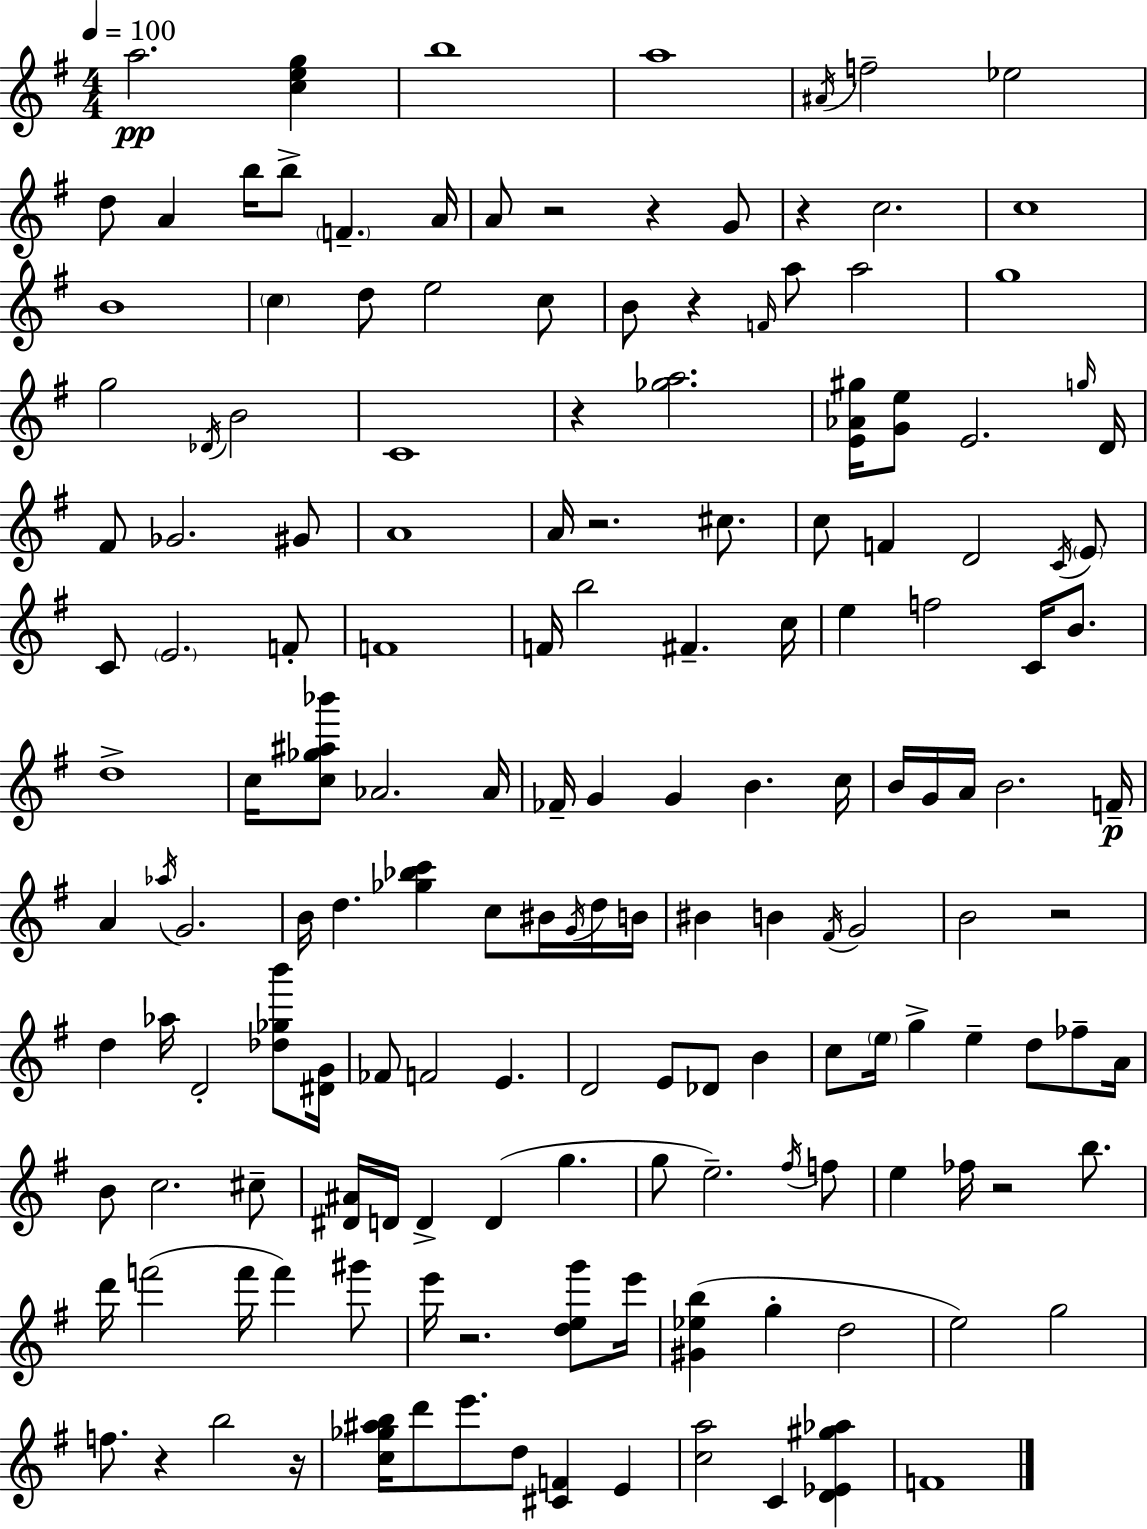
X:1
T:
M:4/4
L:1/8
Q:1/4=100
K:G
!pp!a6 [ceg]2 | b8 | a8 | {/^A/2} !tenuto!=f4 _e4 |
d A2 b/2 !accent!b !tenuto!=F3 A/2 | A z4 z2 G | z2 c6 | c8 |
B8 | c2 d e4 c | B z2 {=F/2} a a4 | g8 |
g4 {/_D/2} B4 | C8 | z2 [_ga]6 | [E_A^g]/2 [=Ge] E6 {=g/2} D/2 |
F _G6 ^G | A8 | A/2 z6 ^c3/2 | c =F2 D4 {/C/2} E |
C E6 .=F | =F8 | =F/2 b4 !tenuto!^F3 c/2 | e2 =f4 C/2 B3/2 |
!accent!d8 | c/2 [c_g^a_b'] _A6 _A/2 | !tenuto!_F/2 G2 G2 B3 c/2 | B/2 G/2 A/2 B6 !p!!tenuto!=F/2 |
A2 {/_a/2} G6 | B/2 d3 [_g_bc']2 c ^B/2 {/=G/2} d/2 =B/2 | ^B2 =B2 {/F/2} G4 | B4 z4 |
d2 _a/2 .D4 [_d_gb'] [^D=G]/2 | _F =F4 E3 | D4 E _D B2 | c e/2 !accent!g2 !tenuto!e2 d !tenuto!_f A/2 |
B c6 !tenuto!^c | [^D^A]/2 =D/2 !accent!=D2 (=D2 g3 | g !tenuto!e6) {/f/2} =f | e2 _f/2 z4 b3/2 |
d'/2 (=f'4 =f'/2 =f'2) ^g' | e'/2 z6 [deg'] e'/2 | ([^G_eb]2 .=g2 d4 | e4) g4 |
=f3/2 z2 b4 z/2 | [c_g^ab]/2 d' e'3/2 d [^C=F]2 E2 | [ca]4 C2 [D_E^g_a]2 | =F8 |]